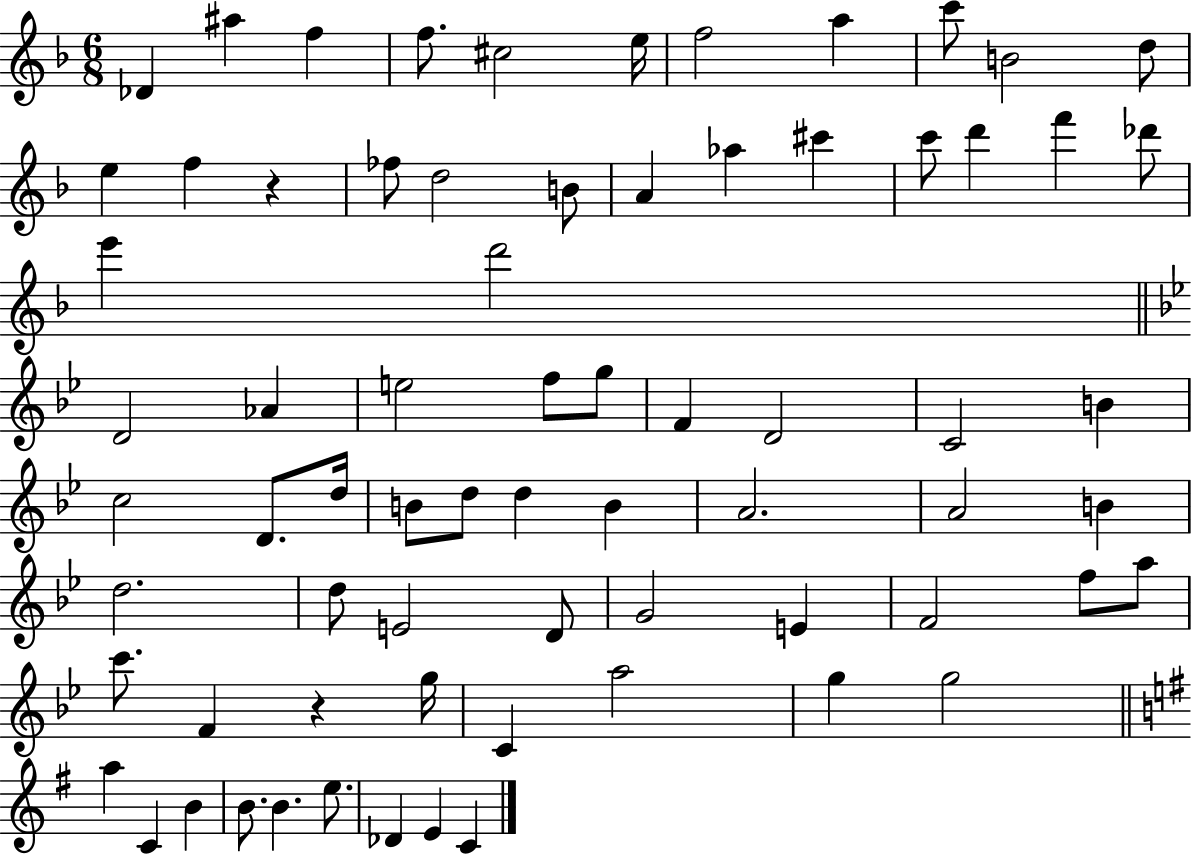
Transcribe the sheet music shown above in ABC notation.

X:1
T:
M:6/8
L:1/8
K:F
_D2 ^a2 f2 | f3/2 ^c4 e/2 | f4 a2 | c' =B4 d |
e2 f2 z2 | _f d4 =B | A2 _a2 ^c'2 | c' d'2 f'2 _d' |
e'2 d'4 ||
K:Bb
D4 _A2 | =e4 f g | F2 D4 | C4 =B2 |
c4 D3/2 d/2 | =B d d2 =B2 | A6 | A4 =B2 |
d6 | d =E4 D | G4 =E2 | F4 f a |
c'3/2 F2 z2 g/2 | C2 a4 | g2 g4 ||
K:G
a2 C2 B2 | B3/2 B3 e3/2 | _D2 E2 C2 |]